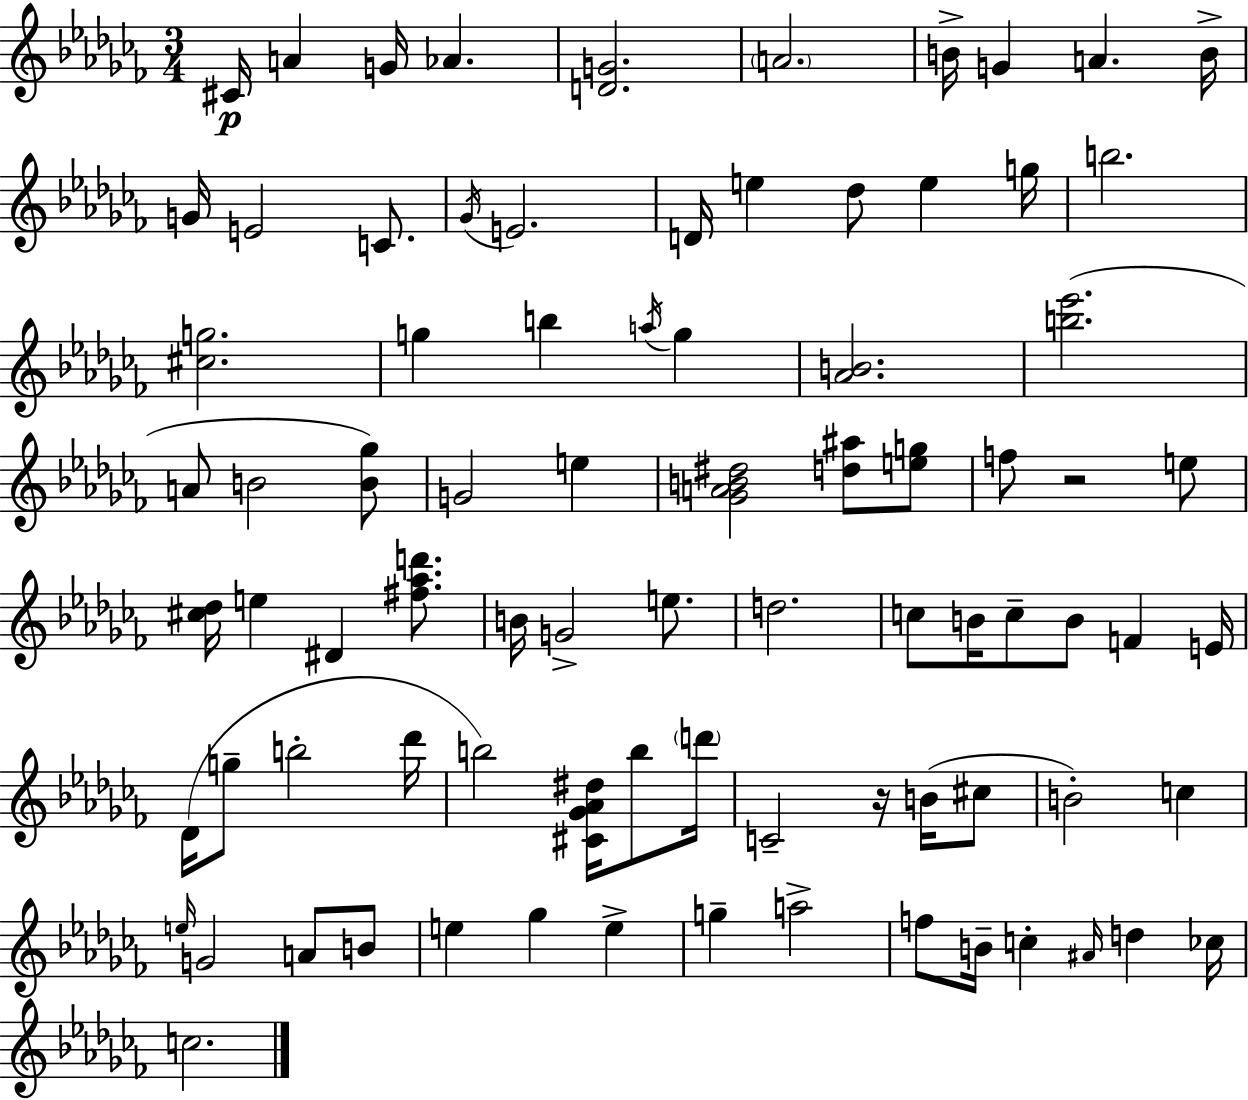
X:1
T:
M:3/4
L:1/8
K:Abm
!p!^C/2 =A2 =G/2 _A3 | [=D=G]6 | =A6 | !accent!=B/2 =G2 =A3 !accent!=B/2 |
=G/2 =E4 =C3/2 | {/G/2} =E6 | =D/2 =e2 _d =e2 =g/2 | =b6 |
[^c=g]6 | =g2 =b2 {/=a/2} =g2 | [A=B]6 | ([=be']6 |
=A =B4 [=Bg]) | =G4 =e2 | [G=A=B^d]4 [=d^a] [=e=g] | =f z4 =e |
[^cd]/2 =e2 ^D2 [^fa=d']3/2 | =B/2 !accent!=G4 =e3/2 | =d6 | =c =B/2 !tenuto!=c =B =F2 =E/2 |
(D/2 !tenuto!=g .=b4 d'/2 | =b4) [^CGA^d]/2 =b =d'/2 | !tenuto!=C4 z/2 (=B/2 ^c | .=B4) =c2 |
{=e/2} =G4 =A =B | =e2 g2 !accent!=e2 | !tenuto!=g2 !accent!=a4 | =f !tenuto!=B/2 .=c2 {^A/2} =d2 _c/2 |
=c6 |]